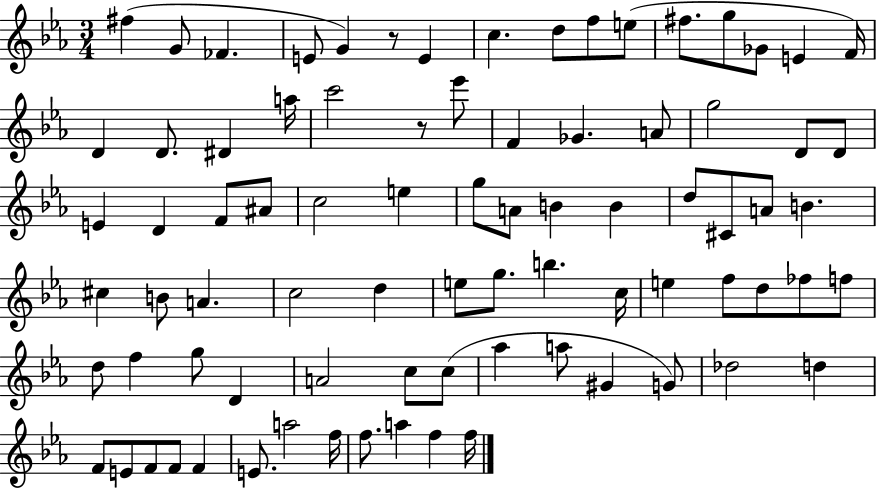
F#5/q G4/e Fb4/q. E4/e G4/q R/e E4/q C5/q. D5/e F5/e E5/e F#5/e. G5/e Gb4/e E4/q F4/s D4/q D4/e. D#4/q A5/s C6/h R/e Eb6/e F4/q Gb4/q. A4/e G5/h D4/e D4/e E4/q D4/q F4/e A#4/e C5/h E5/q G5/e A4/e B4/q B4/q D5/e C#4/e A4/e B4/q. C#5/q B4/e A4/q. C5/h D5/q E5/e G5/e. B5/q. C5/s E5/q F5/e D5/e Fb5/e F5/e D5/e F5/q G5/e D4/q A4/h C5/e C5/e Ab5/q A5/e G#4/q G4/e Db5/h D5/q F4/e E4/e F4/e F4/e F4/q E4/e. A5/h F5/s F5/e. A5/q F5/q F5/s